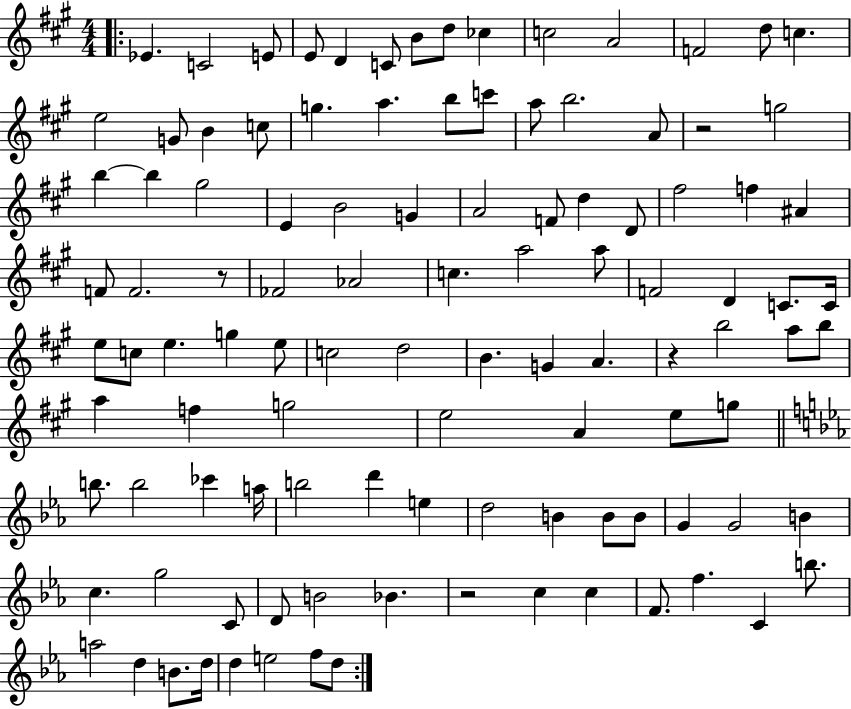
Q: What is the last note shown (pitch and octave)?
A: D5